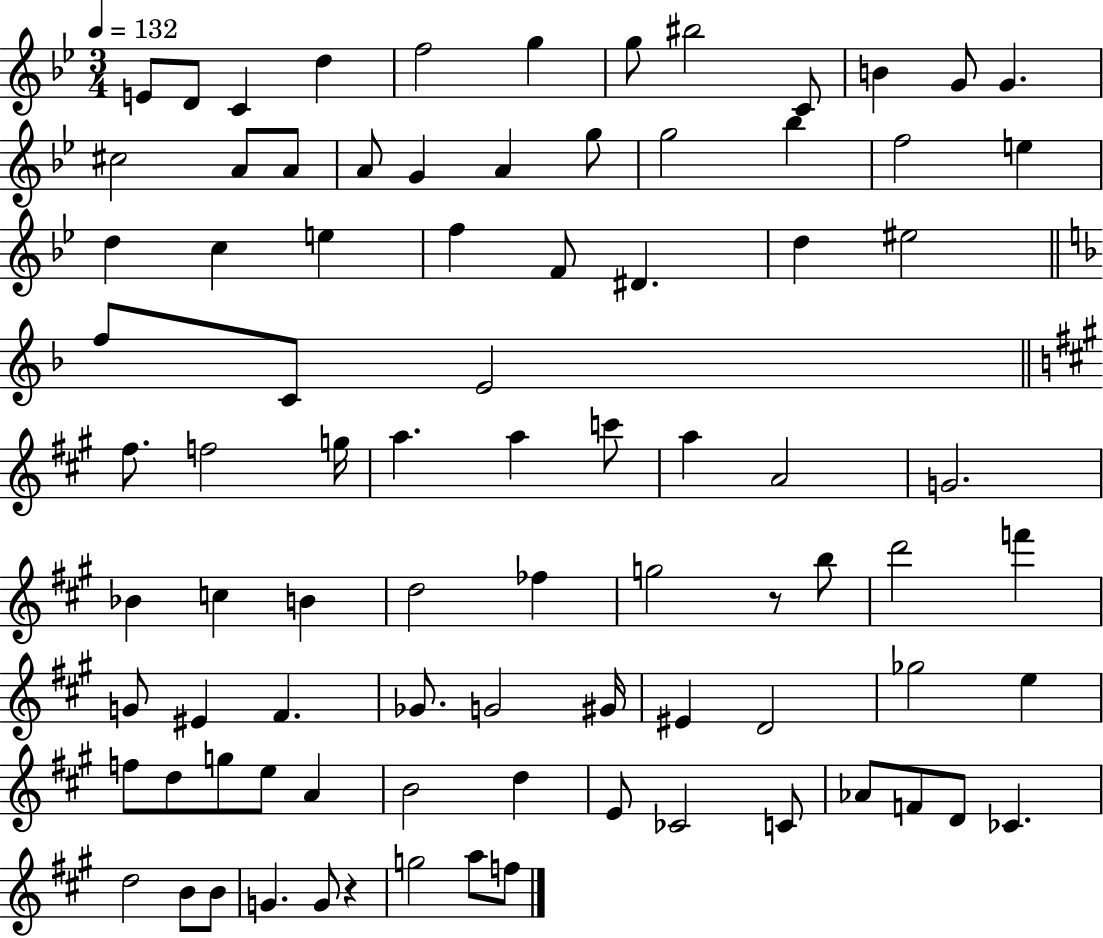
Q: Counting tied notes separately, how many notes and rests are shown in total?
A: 86